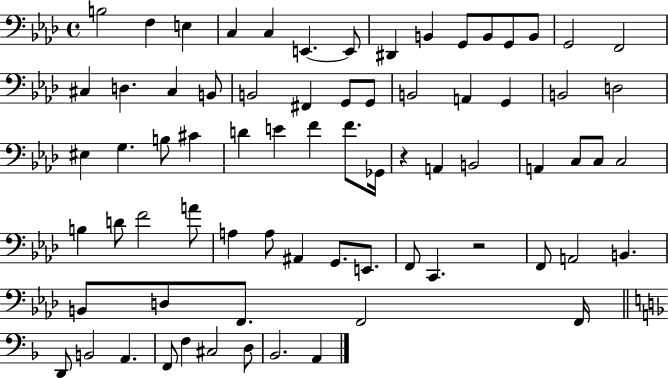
X:1
T:
M:C
L:1/8
K:Ab clef=bass
=B,4 F,2 =E,2 | C,2 C,2 =E,,3- =E,, | ^D,,2 =B,,2 G,, =B,, G,, =B,, | G,,4 F,,4 |
^C,2 =D,3 ^C,2 =B,, | =B,,4 ^F,,2 G,, G,, | =B,,4 =A,,2 G,,2 | =B,,4 =D,4 |
^E,2 G,3 =B, ^C2 | =D2 =E2 F2 F3/2 _G,,/2 | z2 =A,,2 =B,,4 | =A,,2 C, C, C,4 |
=B,2 =D F4 =A | =A,2 =A, ^A,,2 G,,3/2 =E,,3/2 | F,, C,,3 z4 | F,, =A,,4 =B,,3 |
=B,, =D, F,,3/2 F,,4 F,,/2 ||
K:F clef=bass
D,, =B,,4 A,,3 | F,, F,2 ^C,4 D, | B,,6 A,,2 |]